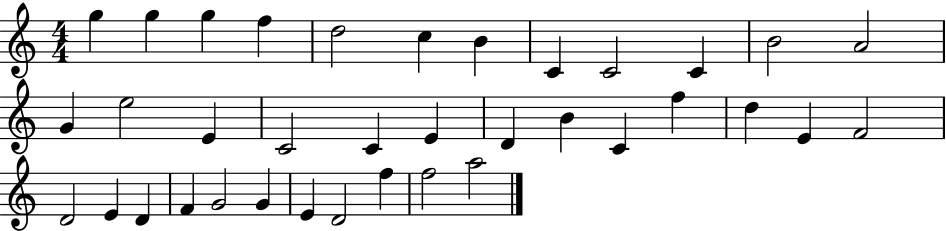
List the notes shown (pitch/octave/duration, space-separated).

G5/q G5/q G5/q F5/q D5/h C5/q B4/q C4/q C4/h C4/q B4/h A4/h G4/q E5/h E4/q C4/h C4/q E4/q D4/q B4/q C4/q F5/q D5/q E4/q F4/h D4/h E4/q D4/q F4/q G4/h G4/q E4/q D4/h F5/q F5/h A5/h